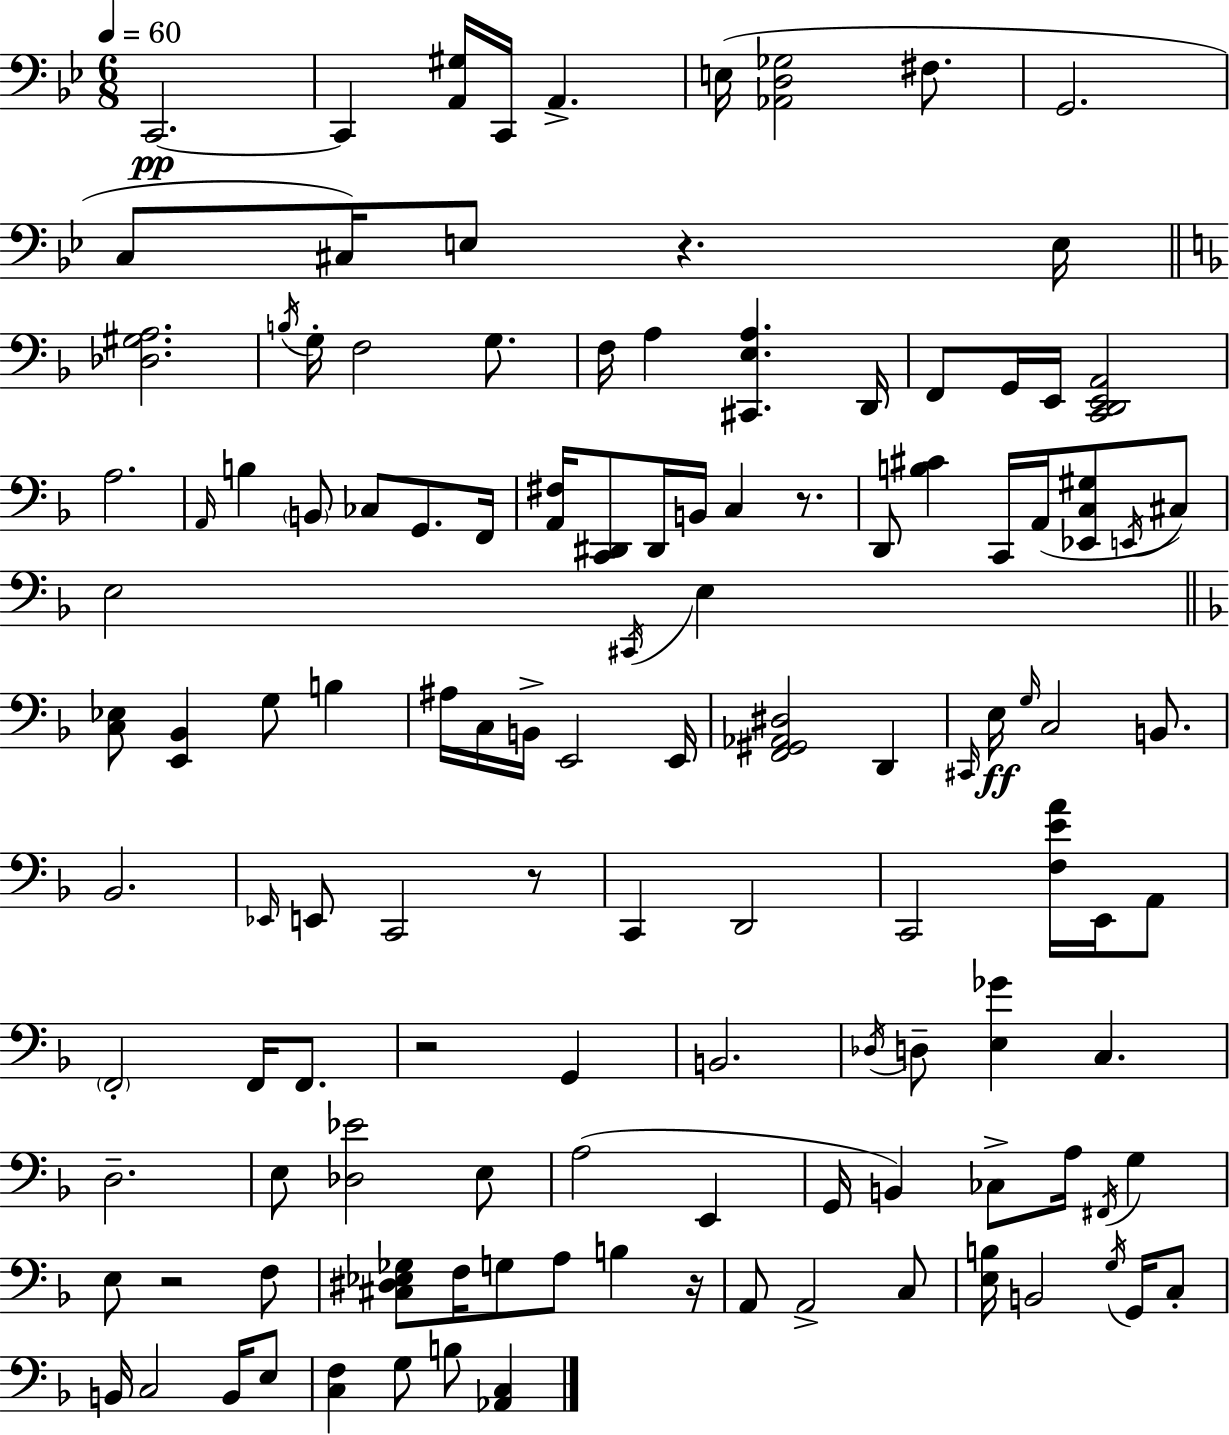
X:1
T:
M:6/8
L:1/8
Q:1/4=60
K:Gm clef=bass
!pp!C,,6- | C,,2 [A,,^G,]/2 C,,/2 !accent!A,,3 | (=E,/2 [_A,,D,_G,]4 ^F,3/2 | G,,6 |
C, ^C,/2) =E, z3 =E,/2 ||
K:Dm clef=bass
[_D,^G,A,]6 | {/=B,/2} .G,/2 F,4 G,3/2 | F,/2 A,2 [^C,,E,A,]3 D,,/2 | F,, G,,/2 E,,/2 [C,,D,,E,,A,,]4 |
A,6 | {A,,/2} =B,2 =B,, _C, G,,3/2 F,,/2 | [A,,^F,]/2 [C,,^D,,] ^D,,/2 =B,,/2 C,2 z3/2 | D,, [=B,^C]2 =C,,/2 (A,,/2 [_E,,=C,^G,] {/=E,,/2} ^C,) |
E,4 {/^C,,/2} E,2 ||
K:F clef=bass
[C,_E,] [=E,,B,,]2 G, =B,2 | ^A,/2 C,/2 !accent!=B,,/2 E,,4 E,,/2 | [F,,^G,,_A,,^D,]4 =D,,2 | {^C,,/2} !ff!E,/2 {G,/2} =C,4 =B,,3/2 |
B,,6 | {_E,,/2} =E,, C,,4 z | C,,2 D,,4 | C,,4 [F,EA]/2 E,,/2 A,, |
.F,,4 F,,/2 F,,3/2 | z4 G,,2 | =B,,6 | {/_D,/2} !tenuto!=D, [E,_G]2 C,3 |
!tenuto!D,6 | E, [_D,_E]4 =E, | (A,4 E,,2 | G,,/2 =B,,2) !accent!_C, A,/2 {/^F,,/2} G,2 |
E, z4 F, | [^C,^D,_E,_G,] F,/2 =G, A, =B,2 z/2 | A,, !accent!A,,4 C, | [E,=B,]/2 =B,,4 {/G,/2} G,,/2 .C, |
=B,,/2 C,4 =B,,/2 E, | [C,F,]2 G, =B, [_A,,C,]2 |]